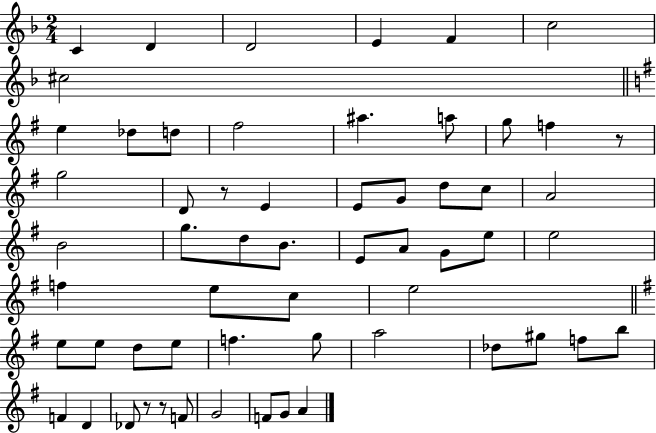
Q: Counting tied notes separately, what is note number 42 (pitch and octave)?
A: G5